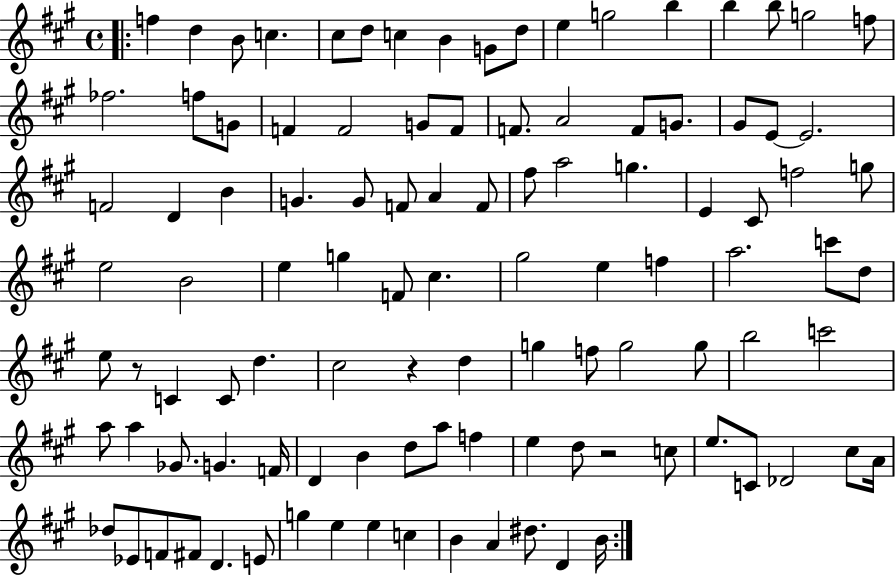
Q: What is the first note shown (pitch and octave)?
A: F5